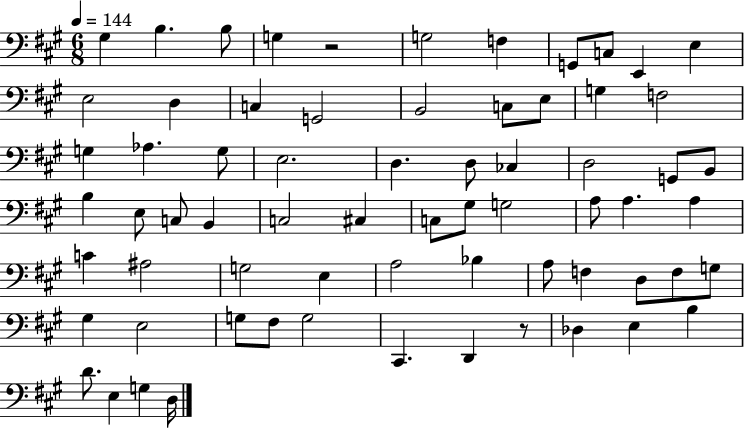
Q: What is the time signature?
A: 6/8